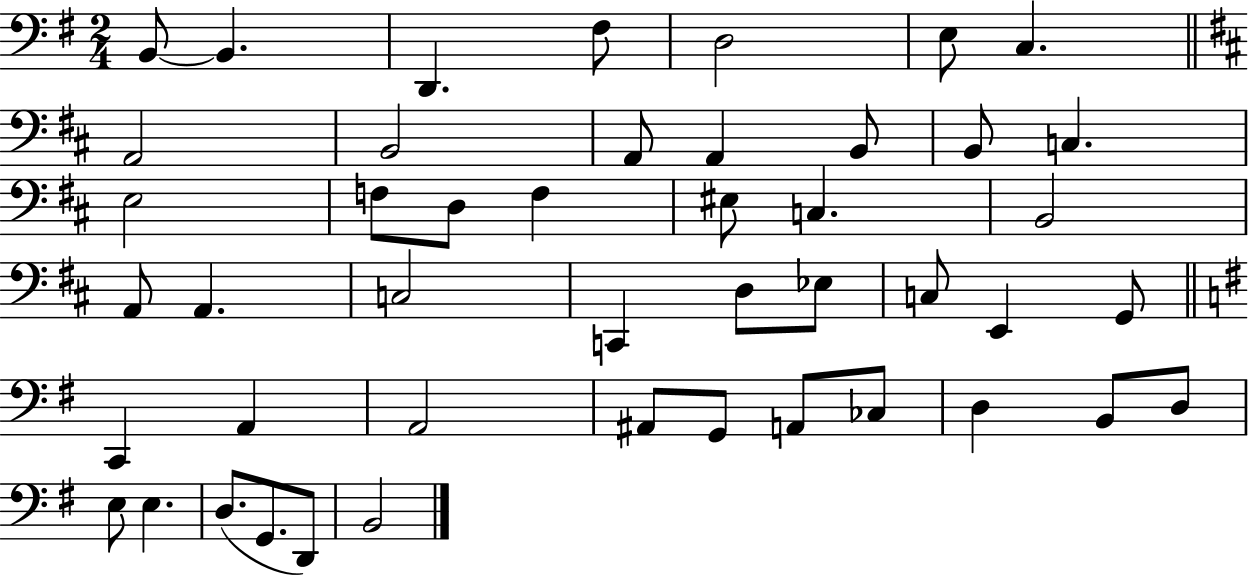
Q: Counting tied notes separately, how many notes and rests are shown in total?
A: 46